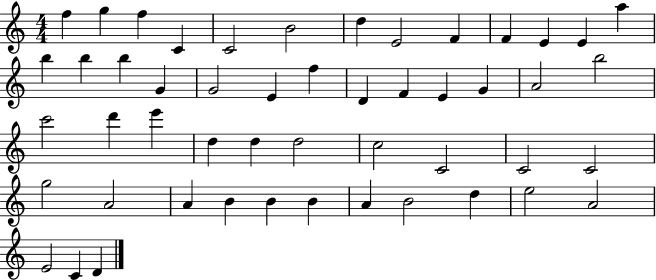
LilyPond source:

{
  \clef treble
  \numericTimeSignature
  \time 4/4
  \key c \major
  f''4 g''4 f''4 c'4 | c'2 b'2 | d''4 e'2 f'4 | f'4 e'4 e'4 a''4 | \break b''4 b''4 b''4 g'4 | g'2 e'4 f''4 | d'4 f'4 e'4 g'4 | a'2 b''2 | \break c'''2 d'''4 e'''4 | d''4 d''4 d''2 | c''2 c'2 | c'2 c'2 | \break g''2 a'2 | a'4 b'4 b'4 b'4 | a'4 b'2 d''4 | e''2 a'2 | \break e'2 c'4 d'4 | \bar "|."
}